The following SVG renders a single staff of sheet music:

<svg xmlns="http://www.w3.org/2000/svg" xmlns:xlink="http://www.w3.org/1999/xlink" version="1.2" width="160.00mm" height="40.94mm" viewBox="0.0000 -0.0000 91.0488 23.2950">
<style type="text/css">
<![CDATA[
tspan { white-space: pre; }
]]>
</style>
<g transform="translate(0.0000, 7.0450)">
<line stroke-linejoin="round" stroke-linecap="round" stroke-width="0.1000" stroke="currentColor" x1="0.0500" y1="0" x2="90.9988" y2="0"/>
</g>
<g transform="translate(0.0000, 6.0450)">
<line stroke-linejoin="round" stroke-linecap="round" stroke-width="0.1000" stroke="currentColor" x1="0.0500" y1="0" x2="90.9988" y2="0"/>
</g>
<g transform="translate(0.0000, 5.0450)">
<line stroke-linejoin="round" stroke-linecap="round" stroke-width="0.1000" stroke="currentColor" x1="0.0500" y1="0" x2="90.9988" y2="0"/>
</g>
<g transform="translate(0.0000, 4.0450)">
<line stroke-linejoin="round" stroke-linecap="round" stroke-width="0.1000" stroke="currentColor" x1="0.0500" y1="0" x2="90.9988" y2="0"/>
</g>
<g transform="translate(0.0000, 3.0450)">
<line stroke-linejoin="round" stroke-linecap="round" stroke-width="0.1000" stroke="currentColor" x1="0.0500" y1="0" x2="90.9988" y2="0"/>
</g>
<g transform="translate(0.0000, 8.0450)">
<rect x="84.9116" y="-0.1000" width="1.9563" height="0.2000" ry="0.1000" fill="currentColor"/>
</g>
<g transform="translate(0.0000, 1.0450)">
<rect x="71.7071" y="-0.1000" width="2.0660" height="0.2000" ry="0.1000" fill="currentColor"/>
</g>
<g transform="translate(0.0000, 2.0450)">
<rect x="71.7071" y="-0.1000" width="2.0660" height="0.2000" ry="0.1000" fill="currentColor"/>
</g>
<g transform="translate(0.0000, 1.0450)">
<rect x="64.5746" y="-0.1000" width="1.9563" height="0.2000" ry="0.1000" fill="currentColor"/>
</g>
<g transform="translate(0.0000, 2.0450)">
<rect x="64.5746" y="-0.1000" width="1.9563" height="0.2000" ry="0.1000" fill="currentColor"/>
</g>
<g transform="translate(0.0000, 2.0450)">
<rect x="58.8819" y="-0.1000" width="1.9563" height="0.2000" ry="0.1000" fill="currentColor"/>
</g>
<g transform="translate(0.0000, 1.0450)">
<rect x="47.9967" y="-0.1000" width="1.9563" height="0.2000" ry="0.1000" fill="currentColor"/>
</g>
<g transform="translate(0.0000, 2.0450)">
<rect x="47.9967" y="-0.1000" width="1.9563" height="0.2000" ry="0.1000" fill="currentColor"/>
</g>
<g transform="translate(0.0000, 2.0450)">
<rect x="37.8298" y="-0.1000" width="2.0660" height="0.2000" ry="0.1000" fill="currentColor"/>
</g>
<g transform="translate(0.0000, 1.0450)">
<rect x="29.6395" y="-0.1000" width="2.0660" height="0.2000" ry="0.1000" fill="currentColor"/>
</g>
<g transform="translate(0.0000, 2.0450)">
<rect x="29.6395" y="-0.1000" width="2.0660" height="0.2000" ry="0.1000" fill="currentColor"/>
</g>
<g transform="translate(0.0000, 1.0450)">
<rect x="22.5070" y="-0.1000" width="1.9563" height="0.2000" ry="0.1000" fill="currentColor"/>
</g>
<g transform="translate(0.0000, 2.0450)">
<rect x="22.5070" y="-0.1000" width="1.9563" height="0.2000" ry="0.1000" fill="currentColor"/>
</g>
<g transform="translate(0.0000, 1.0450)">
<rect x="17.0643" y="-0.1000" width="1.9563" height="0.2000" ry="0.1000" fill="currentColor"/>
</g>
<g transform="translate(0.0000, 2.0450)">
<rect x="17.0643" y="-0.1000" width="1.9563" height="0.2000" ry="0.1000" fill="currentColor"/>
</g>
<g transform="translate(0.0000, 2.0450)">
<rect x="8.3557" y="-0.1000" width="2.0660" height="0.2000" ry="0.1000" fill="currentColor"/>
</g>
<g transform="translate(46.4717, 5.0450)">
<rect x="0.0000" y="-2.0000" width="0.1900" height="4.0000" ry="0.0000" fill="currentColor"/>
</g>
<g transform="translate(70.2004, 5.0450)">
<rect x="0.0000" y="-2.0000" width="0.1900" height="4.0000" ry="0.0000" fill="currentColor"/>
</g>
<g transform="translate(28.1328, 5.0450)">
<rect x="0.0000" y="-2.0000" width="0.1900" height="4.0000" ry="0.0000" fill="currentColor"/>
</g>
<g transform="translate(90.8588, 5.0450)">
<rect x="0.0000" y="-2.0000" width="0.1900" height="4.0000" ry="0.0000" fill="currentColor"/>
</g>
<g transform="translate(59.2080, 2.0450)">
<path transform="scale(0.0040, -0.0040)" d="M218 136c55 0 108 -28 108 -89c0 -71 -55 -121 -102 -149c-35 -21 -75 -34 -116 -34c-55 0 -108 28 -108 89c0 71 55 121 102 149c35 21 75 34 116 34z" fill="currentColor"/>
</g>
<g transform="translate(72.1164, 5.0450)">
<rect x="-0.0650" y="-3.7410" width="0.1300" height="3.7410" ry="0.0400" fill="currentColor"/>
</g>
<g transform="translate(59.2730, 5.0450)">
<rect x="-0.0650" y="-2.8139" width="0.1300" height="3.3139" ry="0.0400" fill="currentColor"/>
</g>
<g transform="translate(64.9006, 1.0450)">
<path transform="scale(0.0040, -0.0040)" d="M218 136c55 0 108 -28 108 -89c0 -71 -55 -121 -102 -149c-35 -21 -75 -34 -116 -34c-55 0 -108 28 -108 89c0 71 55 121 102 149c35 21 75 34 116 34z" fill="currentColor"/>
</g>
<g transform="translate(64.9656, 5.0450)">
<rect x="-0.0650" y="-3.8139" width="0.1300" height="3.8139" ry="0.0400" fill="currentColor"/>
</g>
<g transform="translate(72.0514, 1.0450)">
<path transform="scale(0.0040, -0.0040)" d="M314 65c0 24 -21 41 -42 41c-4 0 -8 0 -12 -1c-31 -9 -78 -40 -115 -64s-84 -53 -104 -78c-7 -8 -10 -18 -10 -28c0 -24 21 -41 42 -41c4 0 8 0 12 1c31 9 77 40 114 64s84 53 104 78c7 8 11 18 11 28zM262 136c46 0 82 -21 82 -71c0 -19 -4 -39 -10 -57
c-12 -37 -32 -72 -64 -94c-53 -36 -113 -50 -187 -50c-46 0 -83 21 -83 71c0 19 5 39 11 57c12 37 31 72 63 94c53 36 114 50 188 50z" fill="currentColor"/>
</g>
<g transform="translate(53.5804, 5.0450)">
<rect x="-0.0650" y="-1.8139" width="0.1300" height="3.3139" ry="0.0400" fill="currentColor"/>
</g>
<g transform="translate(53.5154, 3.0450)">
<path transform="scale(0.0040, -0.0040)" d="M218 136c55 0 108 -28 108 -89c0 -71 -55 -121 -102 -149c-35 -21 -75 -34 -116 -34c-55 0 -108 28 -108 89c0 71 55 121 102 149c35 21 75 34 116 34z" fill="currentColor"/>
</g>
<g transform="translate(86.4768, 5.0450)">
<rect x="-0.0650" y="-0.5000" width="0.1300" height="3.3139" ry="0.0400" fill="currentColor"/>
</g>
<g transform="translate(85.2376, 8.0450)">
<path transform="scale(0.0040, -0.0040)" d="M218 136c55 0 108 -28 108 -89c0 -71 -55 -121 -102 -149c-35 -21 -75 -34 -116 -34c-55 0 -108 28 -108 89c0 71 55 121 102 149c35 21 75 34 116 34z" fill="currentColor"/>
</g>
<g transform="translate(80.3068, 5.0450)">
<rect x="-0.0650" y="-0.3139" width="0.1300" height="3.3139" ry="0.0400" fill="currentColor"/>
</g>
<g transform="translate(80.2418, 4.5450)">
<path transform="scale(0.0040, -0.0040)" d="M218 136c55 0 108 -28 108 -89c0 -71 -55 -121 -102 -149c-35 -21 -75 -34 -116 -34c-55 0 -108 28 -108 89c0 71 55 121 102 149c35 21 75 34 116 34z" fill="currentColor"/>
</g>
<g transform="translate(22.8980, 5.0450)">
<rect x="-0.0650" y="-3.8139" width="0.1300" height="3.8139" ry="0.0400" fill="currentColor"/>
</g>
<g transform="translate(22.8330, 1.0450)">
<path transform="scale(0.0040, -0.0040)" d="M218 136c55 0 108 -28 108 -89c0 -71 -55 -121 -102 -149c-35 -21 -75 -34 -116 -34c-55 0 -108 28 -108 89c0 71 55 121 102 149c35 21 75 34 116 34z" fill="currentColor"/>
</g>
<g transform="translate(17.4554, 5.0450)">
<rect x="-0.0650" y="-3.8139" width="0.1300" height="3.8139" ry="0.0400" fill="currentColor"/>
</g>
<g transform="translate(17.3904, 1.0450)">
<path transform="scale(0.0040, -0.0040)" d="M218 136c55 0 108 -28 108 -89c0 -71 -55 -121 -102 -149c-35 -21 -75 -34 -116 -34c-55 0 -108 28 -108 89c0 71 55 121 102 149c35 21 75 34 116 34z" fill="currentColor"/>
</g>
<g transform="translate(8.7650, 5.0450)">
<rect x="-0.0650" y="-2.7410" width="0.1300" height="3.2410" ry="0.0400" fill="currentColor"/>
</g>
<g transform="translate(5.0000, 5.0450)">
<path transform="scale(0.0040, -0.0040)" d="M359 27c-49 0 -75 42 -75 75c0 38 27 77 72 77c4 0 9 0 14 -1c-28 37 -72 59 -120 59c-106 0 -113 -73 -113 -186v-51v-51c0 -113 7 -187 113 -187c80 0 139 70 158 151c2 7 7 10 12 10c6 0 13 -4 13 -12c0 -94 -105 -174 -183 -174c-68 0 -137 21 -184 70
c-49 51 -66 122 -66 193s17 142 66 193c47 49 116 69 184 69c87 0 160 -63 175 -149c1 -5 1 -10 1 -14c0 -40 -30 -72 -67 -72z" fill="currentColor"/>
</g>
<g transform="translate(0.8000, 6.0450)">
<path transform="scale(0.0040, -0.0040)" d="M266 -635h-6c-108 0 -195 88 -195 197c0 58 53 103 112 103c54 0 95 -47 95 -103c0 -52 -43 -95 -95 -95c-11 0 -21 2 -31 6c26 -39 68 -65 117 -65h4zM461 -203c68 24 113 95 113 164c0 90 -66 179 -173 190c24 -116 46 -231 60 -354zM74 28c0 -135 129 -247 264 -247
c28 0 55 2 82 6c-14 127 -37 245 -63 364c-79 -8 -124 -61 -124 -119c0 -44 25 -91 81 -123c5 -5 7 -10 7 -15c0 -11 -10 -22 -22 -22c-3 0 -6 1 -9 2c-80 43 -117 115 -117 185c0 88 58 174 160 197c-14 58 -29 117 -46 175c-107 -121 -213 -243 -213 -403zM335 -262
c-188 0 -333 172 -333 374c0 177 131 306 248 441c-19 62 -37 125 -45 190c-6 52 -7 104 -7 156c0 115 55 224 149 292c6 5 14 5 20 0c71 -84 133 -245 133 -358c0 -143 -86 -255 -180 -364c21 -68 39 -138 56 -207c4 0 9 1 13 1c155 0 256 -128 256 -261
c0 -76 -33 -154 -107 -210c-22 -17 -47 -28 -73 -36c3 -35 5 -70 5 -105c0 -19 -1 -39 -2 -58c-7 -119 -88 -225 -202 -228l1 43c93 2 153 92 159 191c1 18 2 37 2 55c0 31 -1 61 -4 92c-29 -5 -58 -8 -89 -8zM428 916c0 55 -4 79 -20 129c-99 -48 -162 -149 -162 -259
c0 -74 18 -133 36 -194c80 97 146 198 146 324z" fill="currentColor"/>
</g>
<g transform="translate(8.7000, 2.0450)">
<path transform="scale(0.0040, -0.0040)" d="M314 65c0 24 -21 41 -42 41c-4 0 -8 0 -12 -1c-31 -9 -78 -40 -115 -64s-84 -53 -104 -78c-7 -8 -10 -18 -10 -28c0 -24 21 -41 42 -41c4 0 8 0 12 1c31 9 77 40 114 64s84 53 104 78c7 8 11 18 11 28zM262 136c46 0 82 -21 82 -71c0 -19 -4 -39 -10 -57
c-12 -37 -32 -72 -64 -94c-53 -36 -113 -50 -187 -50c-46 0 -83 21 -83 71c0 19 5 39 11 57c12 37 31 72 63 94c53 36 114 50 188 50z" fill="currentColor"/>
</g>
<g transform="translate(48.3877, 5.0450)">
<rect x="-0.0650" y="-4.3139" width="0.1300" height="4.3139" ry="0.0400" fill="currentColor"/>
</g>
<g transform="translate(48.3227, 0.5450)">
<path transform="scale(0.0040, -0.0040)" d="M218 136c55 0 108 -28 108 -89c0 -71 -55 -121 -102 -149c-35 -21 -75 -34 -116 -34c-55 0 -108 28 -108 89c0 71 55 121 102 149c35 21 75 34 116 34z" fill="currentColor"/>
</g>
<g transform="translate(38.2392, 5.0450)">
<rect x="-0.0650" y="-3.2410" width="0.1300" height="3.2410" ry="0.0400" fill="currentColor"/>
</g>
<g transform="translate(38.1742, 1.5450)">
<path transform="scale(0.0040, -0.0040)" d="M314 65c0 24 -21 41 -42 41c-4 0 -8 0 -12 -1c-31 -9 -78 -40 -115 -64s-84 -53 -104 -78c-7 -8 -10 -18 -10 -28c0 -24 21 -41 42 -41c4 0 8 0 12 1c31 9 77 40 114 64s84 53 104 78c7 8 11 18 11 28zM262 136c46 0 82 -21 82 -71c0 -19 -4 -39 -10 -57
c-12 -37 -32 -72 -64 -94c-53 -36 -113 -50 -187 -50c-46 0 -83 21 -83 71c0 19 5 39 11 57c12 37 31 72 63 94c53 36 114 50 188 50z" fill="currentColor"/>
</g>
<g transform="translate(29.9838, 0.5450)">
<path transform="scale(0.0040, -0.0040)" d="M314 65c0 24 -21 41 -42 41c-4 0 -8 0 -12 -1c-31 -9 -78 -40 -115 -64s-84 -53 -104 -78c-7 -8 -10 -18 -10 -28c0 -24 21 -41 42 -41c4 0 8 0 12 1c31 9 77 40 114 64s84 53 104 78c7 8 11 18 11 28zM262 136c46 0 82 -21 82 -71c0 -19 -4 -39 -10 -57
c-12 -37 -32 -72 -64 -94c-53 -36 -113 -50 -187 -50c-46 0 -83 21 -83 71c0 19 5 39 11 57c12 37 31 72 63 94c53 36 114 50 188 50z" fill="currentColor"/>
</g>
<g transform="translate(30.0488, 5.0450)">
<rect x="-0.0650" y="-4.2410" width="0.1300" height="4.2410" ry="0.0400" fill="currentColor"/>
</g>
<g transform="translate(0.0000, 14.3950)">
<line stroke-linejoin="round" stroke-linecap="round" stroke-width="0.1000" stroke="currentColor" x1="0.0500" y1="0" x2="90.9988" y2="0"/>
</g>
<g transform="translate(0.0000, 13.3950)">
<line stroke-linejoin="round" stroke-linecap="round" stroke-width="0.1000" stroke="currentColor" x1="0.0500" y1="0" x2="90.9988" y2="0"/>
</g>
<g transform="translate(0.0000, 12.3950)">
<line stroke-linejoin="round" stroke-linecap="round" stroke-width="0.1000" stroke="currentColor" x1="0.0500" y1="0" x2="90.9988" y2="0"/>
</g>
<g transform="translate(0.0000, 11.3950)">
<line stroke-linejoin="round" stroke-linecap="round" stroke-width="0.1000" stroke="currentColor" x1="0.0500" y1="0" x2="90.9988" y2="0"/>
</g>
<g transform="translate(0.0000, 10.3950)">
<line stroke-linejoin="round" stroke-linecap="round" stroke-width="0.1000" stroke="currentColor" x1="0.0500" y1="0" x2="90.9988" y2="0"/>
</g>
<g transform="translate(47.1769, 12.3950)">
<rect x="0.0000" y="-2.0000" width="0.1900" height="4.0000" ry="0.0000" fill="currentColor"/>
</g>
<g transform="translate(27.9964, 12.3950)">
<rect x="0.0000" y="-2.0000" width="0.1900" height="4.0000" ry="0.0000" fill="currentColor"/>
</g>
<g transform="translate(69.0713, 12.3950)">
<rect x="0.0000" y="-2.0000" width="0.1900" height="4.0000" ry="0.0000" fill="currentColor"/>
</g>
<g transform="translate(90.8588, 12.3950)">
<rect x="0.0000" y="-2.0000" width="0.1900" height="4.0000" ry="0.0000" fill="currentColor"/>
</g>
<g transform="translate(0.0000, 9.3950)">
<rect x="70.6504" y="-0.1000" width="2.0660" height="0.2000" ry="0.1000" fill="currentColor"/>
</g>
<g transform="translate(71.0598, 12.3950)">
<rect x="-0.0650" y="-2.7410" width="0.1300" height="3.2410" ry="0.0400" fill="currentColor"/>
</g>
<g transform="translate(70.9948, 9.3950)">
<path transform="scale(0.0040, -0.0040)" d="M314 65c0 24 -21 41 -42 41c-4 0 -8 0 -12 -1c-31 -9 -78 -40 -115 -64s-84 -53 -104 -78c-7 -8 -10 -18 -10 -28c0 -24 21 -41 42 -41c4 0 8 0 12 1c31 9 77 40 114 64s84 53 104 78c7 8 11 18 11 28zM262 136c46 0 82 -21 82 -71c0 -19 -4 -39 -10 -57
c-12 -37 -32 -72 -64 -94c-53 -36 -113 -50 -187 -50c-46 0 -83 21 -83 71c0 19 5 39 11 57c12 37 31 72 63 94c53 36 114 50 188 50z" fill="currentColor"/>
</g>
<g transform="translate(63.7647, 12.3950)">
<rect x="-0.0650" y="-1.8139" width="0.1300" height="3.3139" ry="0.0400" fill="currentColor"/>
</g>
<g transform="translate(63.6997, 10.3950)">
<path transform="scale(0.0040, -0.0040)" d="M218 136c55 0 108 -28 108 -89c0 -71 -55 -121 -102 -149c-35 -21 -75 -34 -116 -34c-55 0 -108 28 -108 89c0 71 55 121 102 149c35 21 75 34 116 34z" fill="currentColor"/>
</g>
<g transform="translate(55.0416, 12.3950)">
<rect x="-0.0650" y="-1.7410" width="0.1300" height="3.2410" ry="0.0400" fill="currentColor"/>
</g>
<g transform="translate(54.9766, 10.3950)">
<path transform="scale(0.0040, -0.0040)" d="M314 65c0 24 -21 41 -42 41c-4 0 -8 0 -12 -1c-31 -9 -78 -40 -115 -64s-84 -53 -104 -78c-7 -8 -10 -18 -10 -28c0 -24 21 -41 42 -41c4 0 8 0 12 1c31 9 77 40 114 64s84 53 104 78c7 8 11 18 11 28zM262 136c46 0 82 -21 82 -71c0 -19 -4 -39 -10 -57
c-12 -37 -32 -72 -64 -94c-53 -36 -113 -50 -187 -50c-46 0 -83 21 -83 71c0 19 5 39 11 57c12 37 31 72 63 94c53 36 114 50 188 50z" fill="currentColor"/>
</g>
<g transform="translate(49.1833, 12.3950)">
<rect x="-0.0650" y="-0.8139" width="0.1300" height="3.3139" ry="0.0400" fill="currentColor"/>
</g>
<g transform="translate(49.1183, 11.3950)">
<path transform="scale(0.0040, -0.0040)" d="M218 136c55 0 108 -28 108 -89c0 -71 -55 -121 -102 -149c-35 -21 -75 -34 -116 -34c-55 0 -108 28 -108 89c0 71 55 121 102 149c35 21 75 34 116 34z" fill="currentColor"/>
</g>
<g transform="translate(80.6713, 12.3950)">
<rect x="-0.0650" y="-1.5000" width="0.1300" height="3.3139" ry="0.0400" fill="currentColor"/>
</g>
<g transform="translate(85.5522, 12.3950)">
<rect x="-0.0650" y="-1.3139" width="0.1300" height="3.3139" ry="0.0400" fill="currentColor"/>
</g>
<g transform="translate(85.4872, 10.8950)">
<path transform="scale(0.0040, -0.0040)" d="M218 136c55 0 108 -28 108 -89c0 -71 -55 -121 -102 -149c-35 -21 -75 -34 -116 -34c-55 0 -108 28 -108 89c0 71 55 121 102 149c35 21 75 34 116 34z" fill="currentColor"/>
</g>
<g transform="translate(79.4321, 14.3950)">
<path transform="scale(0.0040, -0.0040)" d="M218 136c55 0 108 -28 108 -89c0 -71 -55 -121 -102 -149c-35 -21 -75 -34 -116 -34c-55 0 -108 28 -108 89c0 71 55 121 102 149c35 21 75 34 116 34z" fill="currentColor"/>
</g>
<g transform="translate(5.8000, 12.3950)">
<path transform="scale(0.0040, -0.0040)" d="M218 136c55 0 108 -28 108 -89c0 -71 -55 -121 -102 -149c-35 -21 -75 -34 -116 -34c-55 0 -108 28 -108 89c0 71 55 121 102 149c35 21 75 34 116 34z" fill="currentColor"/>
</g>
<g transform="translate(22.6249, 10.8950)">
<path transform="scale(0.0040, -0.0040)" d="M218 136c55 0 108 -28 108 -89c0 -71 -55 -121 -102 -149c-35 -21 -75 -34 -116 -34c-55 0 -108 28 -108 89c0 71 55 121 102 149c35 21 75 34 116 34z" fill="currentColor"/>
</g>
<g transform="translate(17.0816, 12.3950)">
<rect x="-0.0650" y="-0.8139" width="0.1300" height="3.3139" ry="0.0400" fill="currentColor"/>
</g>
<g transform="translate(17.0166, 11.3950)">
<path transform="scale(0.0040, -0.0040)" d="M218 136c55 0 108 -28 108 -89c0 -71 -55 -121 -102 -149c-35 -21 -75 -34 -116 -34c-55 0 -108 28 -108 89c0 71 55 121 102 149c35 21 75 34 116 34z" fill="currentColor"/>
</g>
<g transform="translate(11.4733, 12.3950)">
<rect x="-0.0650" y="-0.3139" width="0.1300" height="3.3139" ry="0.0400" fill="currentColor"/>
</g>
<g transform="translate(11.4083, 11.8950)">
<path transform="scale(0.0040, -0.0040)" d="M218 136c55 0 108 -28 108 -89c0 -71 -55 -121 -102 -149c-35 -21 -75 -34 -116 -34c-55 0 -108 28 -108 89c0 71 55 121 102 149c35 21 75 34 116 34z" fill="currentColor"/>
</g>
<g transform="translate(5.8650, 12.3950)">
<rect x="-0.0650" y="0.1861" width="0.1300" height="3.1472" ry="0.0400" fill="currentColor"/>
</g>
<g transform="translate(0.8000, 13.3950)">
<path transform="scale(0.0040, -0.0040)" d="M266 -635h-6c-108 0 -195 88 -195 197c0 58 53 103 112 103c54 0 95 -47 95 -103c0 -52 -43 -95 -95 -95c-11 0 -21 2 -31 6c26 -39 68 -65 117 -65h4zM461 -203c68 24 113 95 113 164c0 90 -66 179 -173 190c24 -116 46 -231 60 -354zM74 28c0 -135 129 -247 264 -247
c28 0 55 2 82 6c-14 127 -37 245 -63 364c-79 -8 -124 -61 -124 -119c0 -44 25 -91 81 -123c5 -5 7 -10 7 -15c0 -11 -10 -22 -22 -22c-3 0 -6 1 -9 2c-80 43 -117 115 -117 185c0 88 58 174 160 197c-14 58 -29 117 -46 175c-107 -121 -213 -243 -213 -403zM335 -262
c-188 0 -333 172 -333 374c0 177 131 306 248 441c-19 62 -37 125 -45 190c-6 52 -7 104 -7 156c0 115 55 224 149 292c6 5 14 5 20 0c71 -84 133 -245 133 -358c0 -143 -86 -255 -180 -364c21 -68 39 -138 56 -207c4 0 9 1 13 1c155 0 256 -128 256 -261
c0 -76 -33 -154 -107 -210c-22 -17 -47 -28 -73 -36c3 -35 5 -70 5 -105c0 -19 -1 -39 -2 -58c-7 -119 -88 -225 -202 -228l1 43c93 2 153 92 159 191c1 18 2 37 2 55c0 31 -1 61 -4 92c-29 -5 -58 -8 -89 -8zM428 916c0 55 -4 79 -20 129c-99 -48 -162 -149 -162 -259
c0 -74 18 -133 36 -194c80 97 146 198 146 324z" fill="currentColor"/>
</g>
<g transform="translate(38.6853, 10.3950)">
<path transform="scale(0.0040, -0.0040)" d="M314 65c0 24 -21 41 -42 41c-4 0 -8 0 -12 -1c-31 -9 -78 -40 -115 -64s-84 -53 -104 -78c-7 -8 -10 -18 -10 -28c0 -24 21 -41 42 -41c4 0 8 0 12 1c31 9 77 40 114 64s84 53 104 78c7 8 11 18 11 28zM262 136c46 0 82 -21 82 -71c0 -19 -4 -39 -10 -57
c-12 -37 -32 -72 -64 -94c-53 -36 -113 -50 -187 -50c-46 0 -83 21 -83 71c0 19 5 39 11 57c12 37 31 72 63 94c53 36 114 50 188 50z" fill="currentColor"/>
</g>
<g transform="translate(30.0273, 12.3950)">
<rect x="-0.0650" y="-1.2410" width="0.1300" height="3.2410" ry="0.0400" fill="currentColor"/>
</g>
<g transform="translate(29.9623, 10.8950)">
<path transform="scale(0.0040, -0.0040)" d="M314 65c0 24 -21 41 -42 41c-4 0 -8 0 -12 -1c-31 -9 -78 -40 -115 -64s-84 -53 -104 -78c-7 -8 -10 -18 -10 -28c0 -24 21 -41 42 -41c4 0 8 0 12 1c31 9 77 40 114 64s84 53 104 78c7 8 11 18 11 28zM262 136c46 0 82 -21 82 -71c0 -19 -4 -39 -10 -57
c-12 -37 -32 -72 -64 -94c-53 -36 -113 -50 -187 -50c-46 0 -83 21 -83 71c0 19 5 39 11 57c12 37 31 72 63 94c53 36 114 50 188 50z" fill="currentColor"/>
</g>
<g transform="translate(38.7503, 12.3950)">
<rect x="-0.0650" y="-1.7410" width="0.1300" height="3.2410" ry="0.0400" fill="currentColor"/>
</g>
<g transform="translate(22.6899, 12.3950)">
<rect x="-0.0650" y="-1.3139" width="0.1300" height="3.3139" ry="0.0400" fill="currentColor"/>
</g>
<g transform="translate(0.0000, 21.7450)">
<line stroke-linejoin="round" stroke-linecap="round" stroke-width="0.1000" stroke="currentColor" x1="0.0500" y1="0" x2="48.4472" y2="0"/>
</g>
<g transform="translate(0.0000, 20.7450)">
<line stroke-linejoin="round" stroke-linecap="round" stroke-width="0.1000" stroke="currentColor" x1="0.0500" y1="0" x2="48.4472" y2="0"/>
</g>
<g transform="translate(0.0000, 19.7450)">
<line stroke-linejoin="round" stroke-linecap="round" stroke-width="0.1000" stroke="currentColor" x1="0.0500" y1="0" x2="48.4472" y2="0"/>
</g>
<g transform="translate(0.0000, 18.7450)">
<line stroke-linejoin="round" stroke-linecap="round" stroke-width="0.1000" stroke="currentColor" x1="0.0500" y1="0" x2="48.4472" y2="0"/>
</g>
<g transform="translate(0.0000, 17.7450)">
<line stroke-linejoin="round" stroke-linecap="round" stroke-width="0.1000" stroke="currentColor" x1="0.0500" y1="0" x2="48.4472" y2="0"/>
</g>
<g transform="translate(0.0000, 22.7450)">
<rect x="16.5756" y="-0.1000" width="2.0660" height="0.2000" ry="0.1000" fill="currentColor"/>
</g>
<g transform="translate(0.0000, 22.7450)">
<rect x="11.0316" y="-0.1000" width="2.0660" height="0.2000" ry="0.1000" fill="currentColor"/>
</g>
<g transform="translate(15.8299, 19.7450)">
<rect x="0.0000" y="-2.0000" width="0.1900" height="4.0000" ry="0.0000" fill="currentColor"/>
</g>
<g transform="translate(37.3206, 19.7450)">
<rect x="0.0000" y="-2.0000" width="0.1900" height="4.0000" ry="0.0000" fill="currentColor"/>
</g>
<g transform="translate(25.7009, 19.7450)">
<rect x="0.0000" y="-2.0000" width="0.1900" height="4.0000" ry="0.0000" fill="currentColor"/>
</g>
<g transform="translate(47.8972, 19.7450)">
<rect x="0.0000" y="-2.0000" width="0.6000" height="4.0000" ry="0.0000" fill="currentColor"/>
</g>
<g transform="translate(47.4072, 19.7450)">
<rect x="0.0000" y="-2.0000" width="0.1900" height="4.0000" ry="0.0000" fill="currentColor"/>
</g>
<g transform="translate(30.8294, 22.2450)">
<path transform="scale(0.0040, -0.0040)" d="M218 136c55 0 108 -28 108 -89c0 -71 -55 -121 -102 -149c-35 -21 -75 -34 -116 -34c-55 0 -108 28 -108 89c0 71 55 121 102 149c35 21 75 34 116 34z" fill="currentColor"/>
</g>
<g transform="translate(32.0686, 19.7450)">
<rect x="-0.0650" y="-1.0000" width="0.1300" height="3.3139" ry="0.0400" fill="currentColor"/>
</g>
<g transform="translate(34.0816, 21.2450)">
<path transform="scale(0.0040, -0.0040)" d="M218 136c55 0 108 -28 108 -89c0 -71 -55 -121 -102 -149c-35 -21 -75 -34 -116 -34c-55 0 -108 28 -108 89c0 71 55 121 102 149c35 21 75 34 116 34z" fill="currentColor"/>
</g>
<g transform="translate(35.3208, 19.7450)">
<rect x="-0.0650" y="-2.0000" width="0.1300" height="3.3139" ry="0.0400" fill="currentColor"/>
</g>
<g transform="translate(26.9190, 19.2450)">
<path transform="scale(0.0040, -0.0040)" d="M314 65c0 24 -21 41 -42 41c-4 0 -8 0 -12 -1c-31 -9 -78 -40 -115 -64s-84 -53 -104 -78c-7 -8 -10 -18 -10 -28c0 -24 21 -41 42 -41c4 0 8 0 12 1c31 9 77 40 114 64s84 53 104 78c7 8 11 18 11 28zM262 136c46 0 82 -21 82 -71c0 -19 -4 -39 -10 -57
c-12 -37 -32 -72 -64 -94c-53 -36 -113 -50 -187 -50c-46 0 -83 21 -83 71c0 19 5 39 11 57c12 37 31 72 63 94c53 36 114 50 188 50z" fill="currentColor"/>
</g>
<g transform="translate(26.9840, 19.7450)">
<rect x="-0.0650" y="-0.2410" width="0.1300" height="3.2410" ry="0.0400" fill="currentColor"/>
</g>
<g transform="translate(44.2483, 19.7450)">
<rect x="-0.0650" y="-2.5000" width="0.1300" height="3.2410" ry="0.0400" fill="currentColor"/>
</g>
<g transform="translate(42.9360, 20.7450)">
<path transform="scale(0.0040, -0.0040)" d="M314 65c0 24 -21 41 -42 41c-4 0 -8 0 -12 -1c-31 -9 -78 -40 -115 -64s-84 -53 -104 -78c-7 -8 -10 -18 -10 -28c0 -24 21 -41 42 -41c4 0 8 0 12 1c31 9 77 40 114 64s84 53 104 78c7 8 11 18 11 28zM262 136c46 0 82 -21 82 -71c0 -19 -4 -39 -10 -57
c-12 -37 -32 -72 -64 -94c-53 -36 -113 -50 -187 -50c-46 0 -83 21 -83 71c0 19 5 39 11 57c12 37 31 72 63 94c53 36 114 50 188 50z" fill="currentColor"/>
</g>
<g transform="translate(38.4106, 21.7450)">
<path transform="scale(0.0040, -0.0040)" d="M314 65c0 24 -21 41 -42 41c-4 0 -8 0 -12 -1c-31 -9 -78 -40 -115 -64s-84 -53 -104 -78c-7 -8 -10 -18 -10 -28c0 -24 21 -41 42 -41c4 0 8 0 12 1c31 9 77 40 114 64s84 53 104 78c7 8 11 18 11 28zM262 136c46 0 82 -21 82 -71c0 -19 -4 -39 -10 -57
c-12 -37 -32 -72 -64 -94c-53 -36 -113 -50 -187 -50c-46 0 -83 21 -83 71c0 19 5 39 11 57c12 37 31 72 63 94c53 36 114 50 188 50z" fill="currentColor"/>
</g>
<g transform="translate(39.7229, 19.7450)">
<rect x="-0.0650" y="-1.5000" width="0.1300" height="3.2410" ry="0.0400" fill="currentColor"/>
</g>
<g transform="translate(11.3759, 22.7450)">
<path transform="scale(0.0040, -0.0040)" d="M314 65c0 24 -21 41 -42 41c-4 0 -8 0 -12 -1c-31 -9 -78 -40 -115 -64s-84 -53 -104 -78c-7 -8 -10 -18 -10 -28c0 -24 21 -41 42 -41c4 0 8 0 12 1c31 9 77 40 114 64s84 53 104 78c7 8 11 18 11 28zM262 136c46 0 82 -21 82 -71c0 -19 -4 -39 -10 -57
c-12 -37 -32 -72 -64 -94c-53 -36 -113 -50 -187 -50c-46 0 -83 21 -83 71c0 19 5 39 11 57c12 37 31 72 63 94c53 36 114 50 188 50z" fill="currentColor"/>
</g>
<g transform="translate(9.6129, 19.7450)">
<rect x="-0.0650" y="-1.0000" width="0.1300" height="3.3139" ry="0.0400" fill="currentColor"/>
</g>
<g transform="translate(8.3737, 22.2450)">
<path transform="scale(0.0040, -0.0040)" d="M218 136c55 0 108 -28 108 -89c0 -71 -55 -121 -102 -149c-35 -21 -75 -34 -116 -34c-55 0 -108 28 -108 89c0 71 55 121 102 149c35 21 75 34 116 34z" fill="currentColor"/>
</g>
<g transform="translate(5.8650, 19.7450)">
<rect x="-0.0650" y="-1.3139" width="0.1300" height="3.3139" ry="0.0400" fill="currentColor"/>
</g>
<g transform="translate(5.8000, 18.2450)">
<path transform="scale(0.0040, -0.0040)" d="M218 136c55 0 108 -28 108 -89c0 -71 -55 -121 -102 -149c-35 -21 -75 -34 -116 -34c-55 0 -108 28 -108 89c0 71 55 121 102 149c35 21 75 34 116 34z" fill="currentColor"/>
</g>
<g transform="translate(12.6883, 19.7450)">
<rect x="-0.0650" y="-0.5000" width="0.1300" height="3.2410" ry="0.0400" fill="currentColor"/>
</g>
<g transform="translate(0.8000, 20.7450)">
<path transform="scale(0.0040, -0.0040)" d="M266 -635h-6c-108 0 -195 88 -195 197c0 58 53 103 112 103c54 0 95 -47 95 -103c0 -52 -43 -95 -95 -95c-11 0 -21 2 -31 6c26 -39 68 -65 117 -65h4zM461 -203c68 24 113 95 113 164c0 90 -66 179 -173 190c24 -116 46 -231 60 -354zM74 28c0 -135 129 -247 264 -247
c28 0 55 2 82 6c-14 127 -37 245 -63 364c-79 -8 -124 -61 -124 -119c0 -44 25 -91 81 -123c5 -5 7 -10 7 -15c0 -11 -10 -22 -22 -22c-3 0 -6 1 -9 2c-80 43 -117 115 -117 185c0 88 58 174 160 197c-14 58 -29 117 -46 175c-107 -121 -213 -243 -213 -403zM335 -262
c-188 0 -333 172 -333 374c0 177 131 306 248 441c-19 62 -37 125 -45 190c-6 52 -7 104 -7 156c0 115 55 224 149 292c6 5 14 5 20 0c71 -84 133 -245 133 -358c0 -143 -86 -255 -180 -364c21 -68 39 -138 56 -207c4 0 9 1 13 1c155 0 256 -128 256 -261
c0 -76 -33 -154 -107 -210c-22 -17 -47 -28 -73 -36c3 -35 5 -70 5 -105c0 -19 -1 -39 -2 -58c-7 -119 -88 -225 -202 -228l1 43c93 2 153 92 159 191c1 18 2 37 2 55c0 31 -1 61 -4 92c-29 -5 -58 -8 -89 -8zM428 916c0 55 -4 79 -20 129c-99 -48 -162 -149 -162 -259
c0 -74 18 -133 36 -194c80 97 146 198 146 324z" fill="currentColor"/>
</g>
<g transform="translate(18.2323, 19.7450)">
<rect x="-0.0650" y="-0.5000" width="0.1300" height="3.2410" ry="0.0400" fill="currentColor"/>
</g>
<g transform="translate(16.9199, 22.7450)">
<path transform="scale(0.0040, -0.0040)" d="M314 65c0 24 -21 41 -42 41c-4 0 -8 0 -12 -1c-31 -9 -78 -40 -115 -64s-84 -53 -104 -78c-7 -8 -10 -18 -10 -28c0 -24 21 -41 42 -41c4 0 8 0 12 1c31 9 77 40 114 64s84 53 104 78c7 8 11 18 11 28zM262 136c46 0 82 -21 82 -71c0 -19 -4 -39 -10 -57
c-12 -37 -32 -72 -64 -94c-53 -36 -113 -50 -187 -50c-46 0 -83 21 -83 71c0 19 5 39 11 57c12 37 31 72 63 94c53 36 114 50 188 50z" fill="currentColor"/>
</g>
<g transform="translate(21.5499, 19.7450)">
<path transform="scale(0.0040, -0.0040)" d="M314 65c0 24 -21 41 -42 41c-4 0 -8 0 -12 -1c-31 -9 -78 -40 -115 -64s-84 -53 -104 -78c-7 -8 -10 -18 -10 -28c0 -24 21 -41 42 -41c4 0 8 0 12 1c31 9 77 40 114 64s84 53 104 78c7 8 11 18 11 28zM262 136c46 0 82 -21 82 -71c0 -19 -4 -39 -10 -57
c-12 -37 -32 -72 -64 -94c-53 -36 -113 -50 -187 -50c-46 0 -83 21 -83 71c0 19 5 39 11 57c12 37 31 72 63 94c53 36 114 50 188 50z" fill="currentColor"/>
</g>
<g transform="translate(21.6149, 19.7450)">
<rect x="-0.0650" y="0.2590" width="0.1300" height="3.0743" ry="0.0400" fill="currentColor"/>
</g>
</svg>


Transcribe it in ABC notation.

X:1
T:
M:C
L:1/8
K:C
a4 c'2 c'2 | d'4 b4 | d'2 f2 a2 c'2 | c'4 c2 C2 |
B2 c2 d2 e2 | e4 f4 | d2 f4 f2 | a4 E2 e2 |
e2 D2 C4 | C4 B4 | c4 D2 F2 | E4 G4 |]